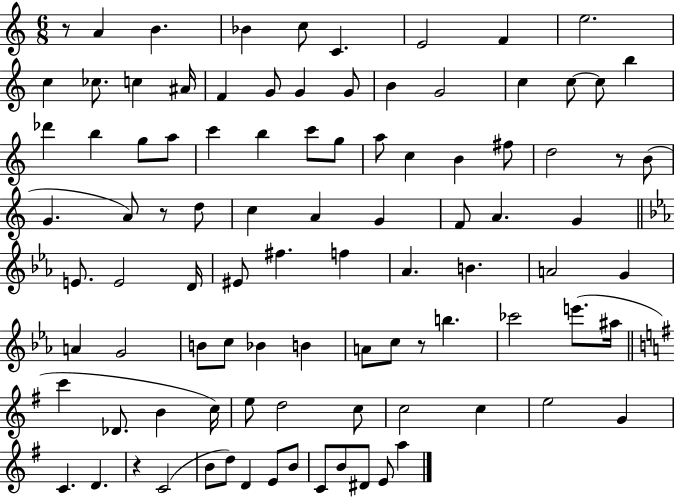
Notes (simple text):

R/e A4/q B4/q. Bb4/q C5/e C4/q. E4/h F4/q E5/h. C5/q Cb5/e. C5/q A#4/s F4/q G4/e G4/q G4/e B4/q G4/h C5/q C5/e C5/e B5/q Db6/q B5/q G5/e A5/e C6/q B5/q C6/e G5/e A5/e C5/q B4/q F#5/e D5/h R/e B4/e G4/q. A4/e R/e D5/e C5/q A4/q G4/q F4/e A4/q. G4/q E4/e. E4/h D4/s E#4/e F#5/q. F5/q Ab4/q. B4/q. A4/h G4/q A4/q G4/h B4/e C5/e Bb4/q B4/q A4/e C5/e R/e B5/q. Cb6/h E6/e. A#5/s C6/q Db4/e. B4/q C5/s E5/e D5/h C5/e C5/h C5/q E5/h G4/q C4/q. D4/q. R/q C4/h B4/e D5/e D4/q E4/e B4/e C4/e B4/e D#4/e E4/e A5/q